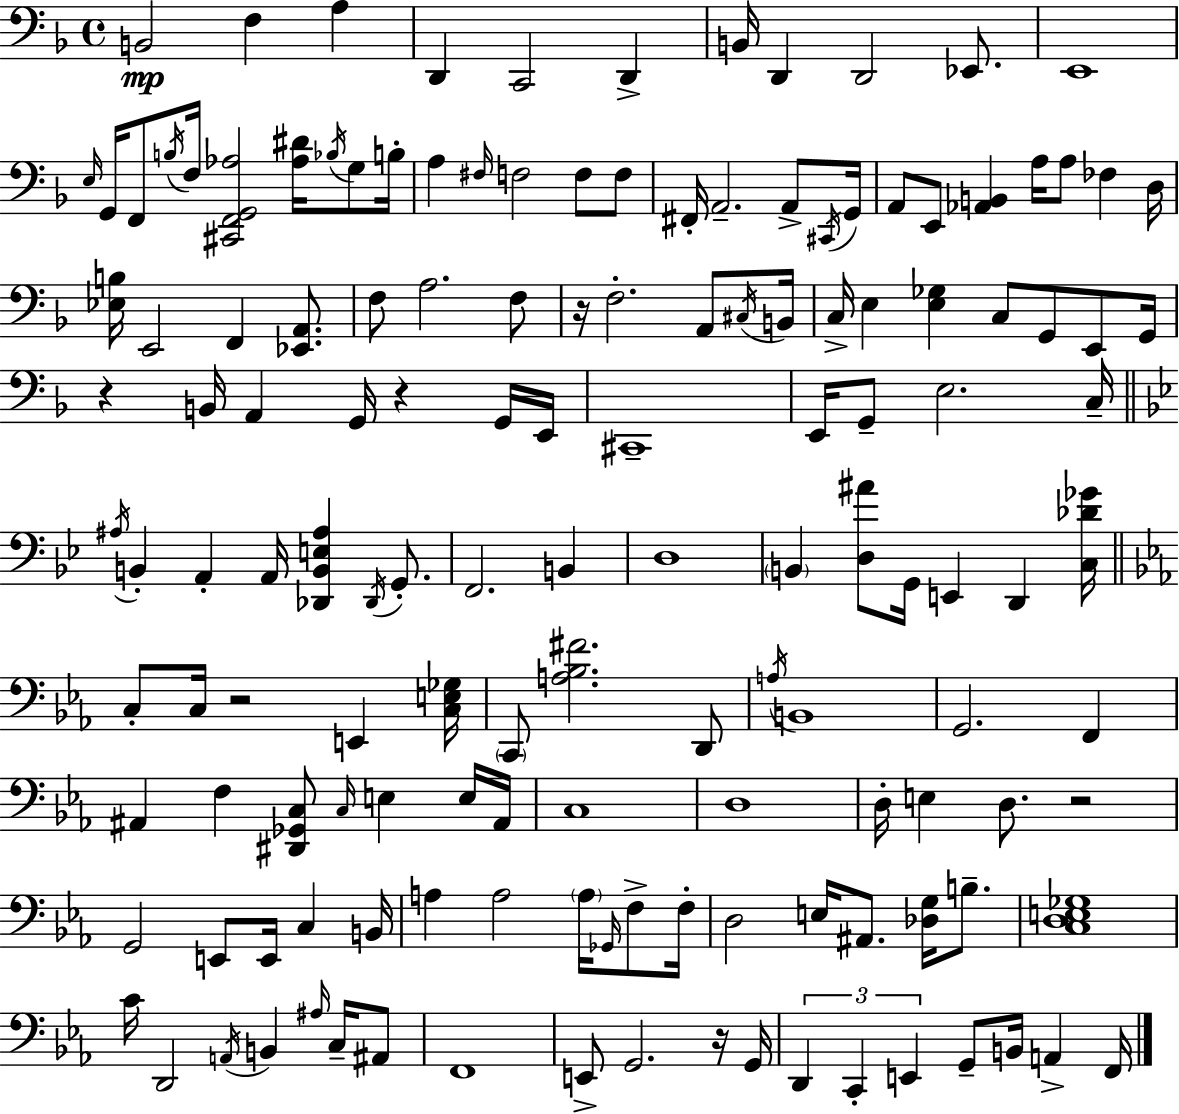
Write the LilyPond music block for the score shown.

{
  \clef bass
  \time 4/4
  \defaultTimeSignature
  \key d \minor
  b,2\mp f4 a4 | d,4 c,2 d,4-> | b,16 d,4 d,2 ees,8. | e,1 | \break \grace { e16 } g,16 f,8 \acciaccatura { b16 } f16 <cis, f, g, aes>2 <aes dis'>16 \acciaccatura { bes16 } g8 b16-. | a4 \grace { fis16 } f2 f8 f8 | fis,16-. a,2.-- a,8-> \acciaccatura { cis,16 } g,16 | a,8 e,8 <aes, b,>4 a16 a8 fes4 d16 | \break <ees b>16 e,2 f,4 <ees, a,>8. | f8 a2. f8 | r16 f2.-. a,8 \acciaccatura { cis16 } b,16 | c16-> e4 <e ges>4 c8 g,8 e,8 g,16 | \break r4 b,16 a,4 g,16 r4 g,16 e,16 | cis,1-- | e,16 g,8-- e2. c16-- | \bar "||" \break \key bes \major \acciaccatura { ais16 } b,4-. a,4-. a,16 <des, b, e ais>4 \acciaccatura { des,16 } g,8.-. | f,2. b,4 | d1 | \parenthesize b,4 <d ais'>8 g,16 e,4 d,4 <c des' ges'>16 | \break \bar "||" \break \key ees \major c8-. c16 r2 e,4 <c e ges>16 | \parenthesize c,8 <a bes fis'>2. d,8 | \acciaccatura { a16 } b,1 | g,2. f,4 | \break ais,4 f4 <dis, ges, c>8 \grace { c16 } e4 e16 ais,16 | c1 | d1 | d16-. e4 d8. r2 | \break g,2 e,8 e,16 c4 b,16 | a4 a2 \parenthesize a16 \grace { ges,16 } f8-> f16-. | d2 e16 ais,8. <des g>16 b8.-- | <c d e ges>1 | \break c'16 d,2 \acciaccatura { a,16 } b,4 \grace { ais16 } c16-- ais,8 | f,1 | e,8-> g,2. r16 g,16 | \tuplet 3/2 { d,4 c,4-. e,4 } g,8-- b,16 a,4-> f,16 | \break \bar "|."
}